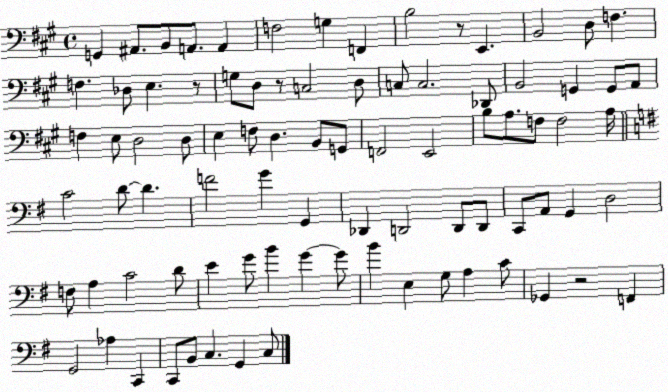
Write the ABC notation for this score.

X:1
T:
M:C
L:1/8
K:A clef=bass
=G,,2 ^A,,3/2 B,, =A,,3/2 =A,,2 | =F,4 =G,2 =F,,2 | B,4 z E,,3 | B,,4 D, =F,3 |
=F,3 _D, E,3 z | =G, D, z =C,4 D, | =C, =C,6 _D,, | B,,4 =G,,2 =G,, A,, |
=F,2 E, D,4 D, | E,2 =F, D,3 B,, =G,, | =F,,4 E,,4 | B, A,3/2 =F, =F,4 A,/2 ||
K:Em clef=bass
C4 D- D3 | =F4 G2 G,,2 | _D,,2 =D,,4 =D,, =D,, | C,, A,, G,,2 D,4 |
=F, A,2 C4 D | E2 G B2 G2- G | B2 E,2 G, A,2 C | _G,,2 z4 =F,,2 |
G,,4 _A,2 C,,2 | C,, B,, C,3 G,,2 C, |]